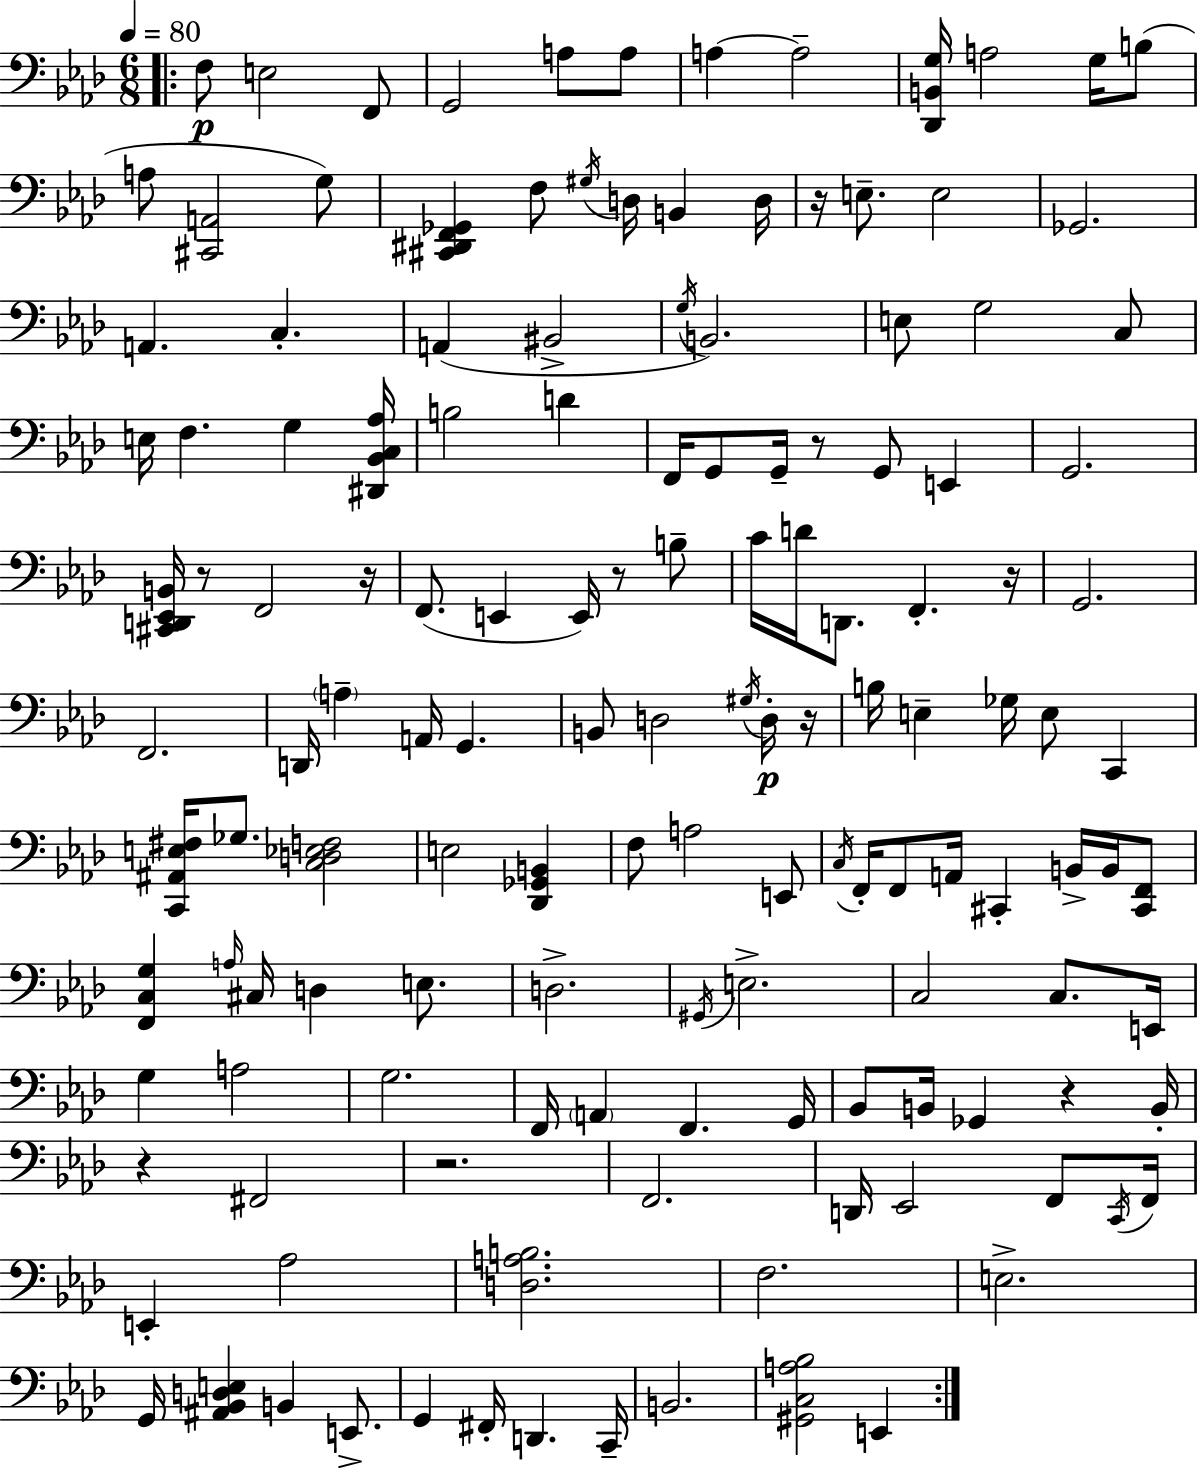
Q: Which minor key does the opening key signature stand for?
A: F minor